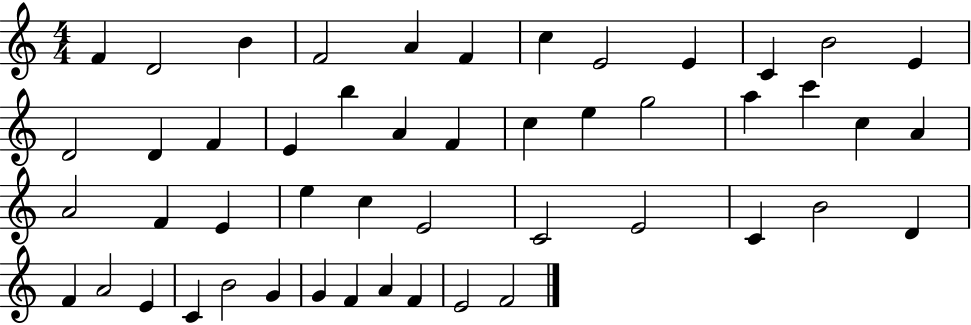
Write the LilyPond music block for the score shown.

{
  \clef treble
  \numericTimeSignature
  \time 4/4
  \key c \major
  f'4 d'2 b'4 | f'2 a'4 f'4 | c''4 e'2 e'4 | c'4 b'2 e'4 | \break d'2 d'4 f'4 | e'4 b''4 a'4 f'4 | c''4 e''4 g''2 | a''4 c'''4 c''4 a'4 | \break a'2 f'4 e'4 | e''4 c''4 e'2 | c'2 e'2 | c'4 b'2 d'4 | \break f'4 a'2 e'4 | c'4 b'2 g'4 | g'4 f'4 a'4 f'4 | e'2 f'2 | \break \bar "|."
}